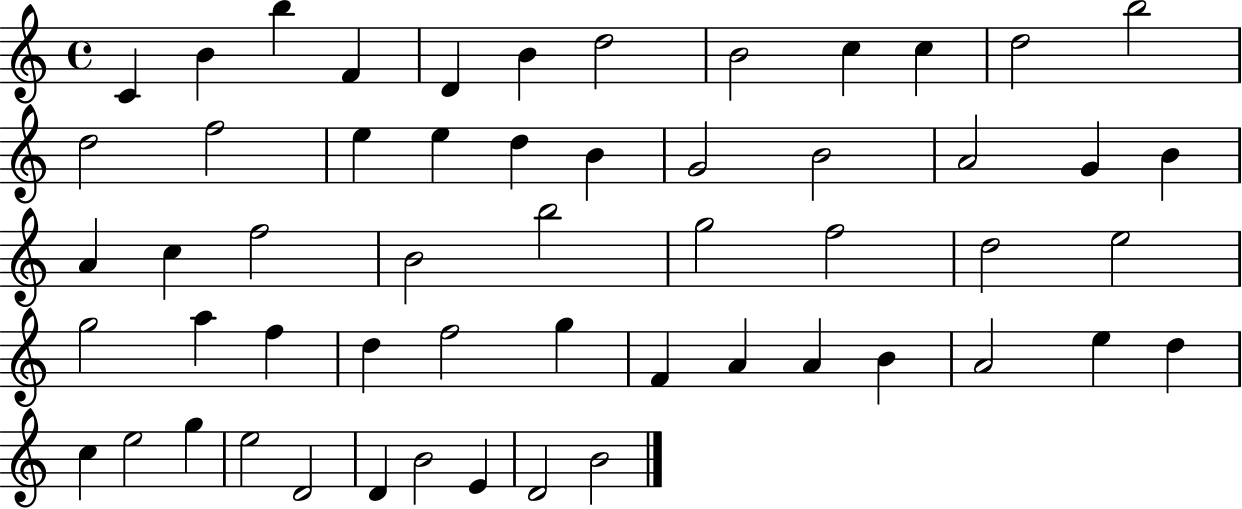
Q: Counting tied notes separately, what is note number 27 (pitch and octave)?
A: B4